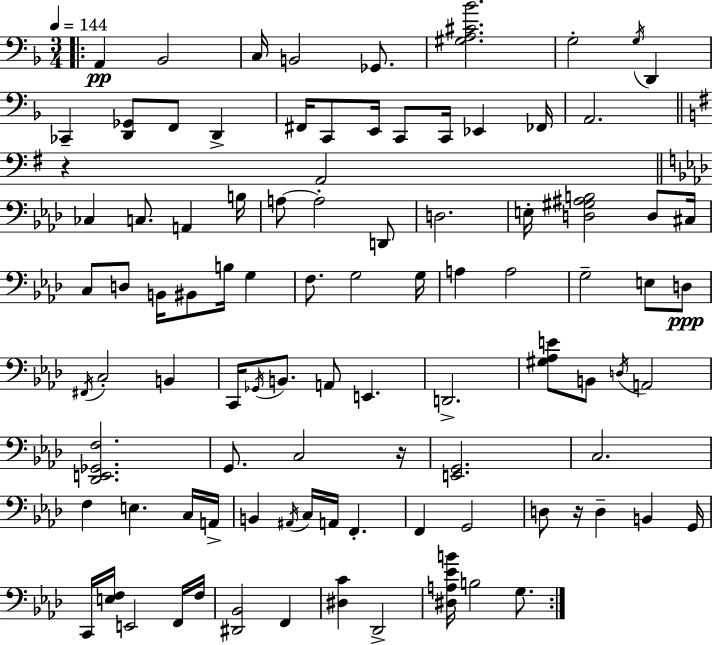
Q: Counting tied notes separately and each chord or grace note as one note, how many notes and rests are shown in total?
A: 96